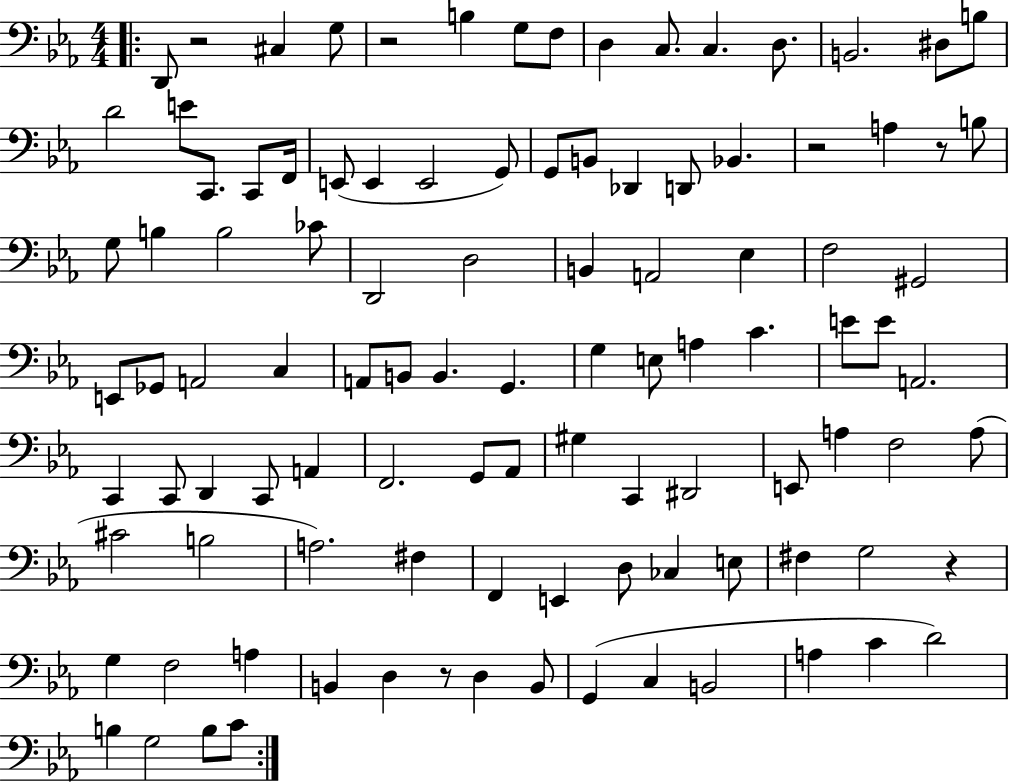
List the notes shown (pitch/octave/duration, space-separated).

D2/e R/h C#3/q G3/e R/h B3/q G3/e F3/e D3/q C3/e. C3/q. D3/e. B2/h. D#3/e B3/e D4/h E4/e C2/e. C2/e F2/s E2/e E2/q E2/h G2/e G2/e B2/e Db2/q D2/e Bb2/q. R/h A3/q R/e B3/e G3/e B3/q B3/h Cb4/e D2/h D3/h B2/q A2/h Eb3/q F3/h G#2/h E2/e Gb2/e A2/h C3/q A2/e B2/e B2/q. G2/q. G3/q E3/e A3/q C4/q. E4/e E4/e A2/h. C2/q C2/e D2/q C2/e A2/q F2/h. G2/e Ab2/e G#3/q C2/q D#2/h E2/e A3/q F3/h A3/e C#4/h B3/h A3/h. F#3/q F2/q E2/q D3/e Cb3/q E3/e F#3/q G3/h R/q G3/q F3/h A3/q B2/q D3/q R/e D3/q B2/e G2/q C3/q B2/h A3/q C4/q D4/h B3/q G3/h B3/e C4/e